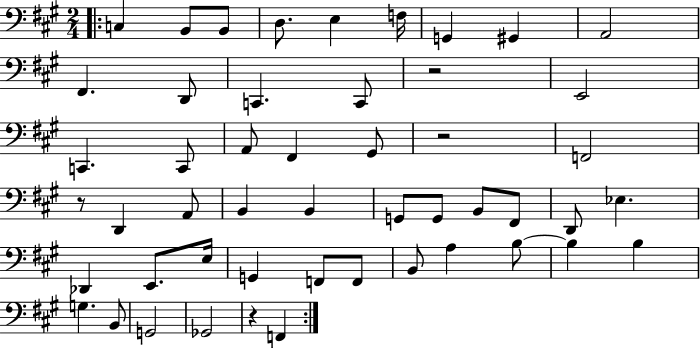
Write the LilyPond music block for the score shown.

{
  \clef bass
  \numericTimeSignature
  \time 2/4
  \key a \major
  \repeat volta 2 { \bar ".|:" c4 b,8 b,8 | d8. e4 f16 | g,4 gis,4 | a,2 | \break fis,4. d,8 | c,4. c,8 | r2 | e,2 | \break c,4. c,8 | a,8 fis,4 gis,8 | r2 | f,2 | \break r8 d,4 a,8 | b,4 b,4 | g,8 g,8 b,8 fis,8 | d,8 ees4. | \break des,4 e,8. e16 | g,4 f,8 f,8 | b,8 a4 b8~ | b4 b4 | \break g4. b,8 | g,2 | ges,2 | r4 f,4 | \break }
}